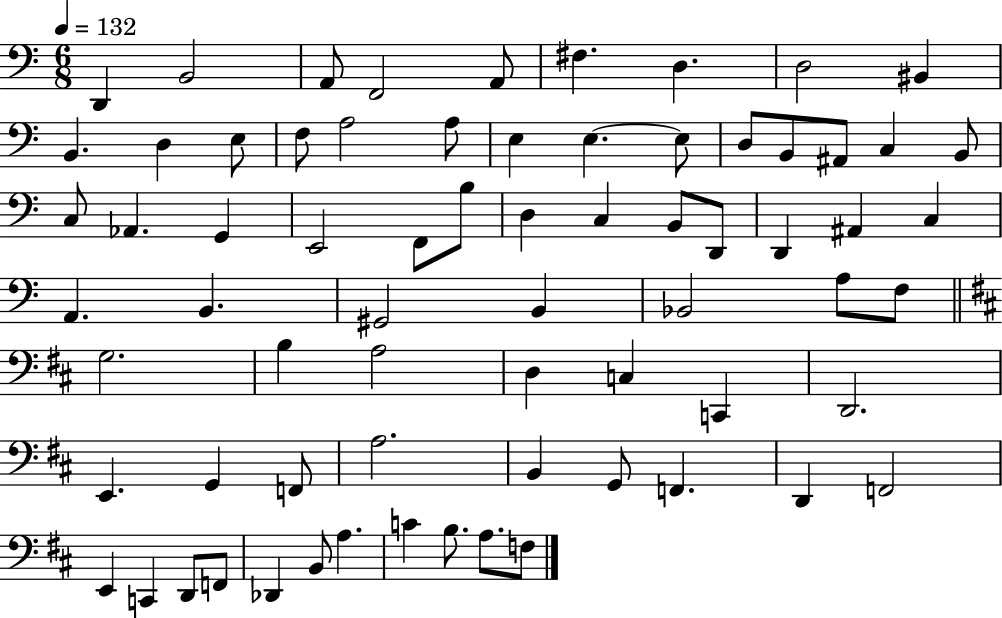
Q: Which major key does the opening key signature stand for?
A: C major